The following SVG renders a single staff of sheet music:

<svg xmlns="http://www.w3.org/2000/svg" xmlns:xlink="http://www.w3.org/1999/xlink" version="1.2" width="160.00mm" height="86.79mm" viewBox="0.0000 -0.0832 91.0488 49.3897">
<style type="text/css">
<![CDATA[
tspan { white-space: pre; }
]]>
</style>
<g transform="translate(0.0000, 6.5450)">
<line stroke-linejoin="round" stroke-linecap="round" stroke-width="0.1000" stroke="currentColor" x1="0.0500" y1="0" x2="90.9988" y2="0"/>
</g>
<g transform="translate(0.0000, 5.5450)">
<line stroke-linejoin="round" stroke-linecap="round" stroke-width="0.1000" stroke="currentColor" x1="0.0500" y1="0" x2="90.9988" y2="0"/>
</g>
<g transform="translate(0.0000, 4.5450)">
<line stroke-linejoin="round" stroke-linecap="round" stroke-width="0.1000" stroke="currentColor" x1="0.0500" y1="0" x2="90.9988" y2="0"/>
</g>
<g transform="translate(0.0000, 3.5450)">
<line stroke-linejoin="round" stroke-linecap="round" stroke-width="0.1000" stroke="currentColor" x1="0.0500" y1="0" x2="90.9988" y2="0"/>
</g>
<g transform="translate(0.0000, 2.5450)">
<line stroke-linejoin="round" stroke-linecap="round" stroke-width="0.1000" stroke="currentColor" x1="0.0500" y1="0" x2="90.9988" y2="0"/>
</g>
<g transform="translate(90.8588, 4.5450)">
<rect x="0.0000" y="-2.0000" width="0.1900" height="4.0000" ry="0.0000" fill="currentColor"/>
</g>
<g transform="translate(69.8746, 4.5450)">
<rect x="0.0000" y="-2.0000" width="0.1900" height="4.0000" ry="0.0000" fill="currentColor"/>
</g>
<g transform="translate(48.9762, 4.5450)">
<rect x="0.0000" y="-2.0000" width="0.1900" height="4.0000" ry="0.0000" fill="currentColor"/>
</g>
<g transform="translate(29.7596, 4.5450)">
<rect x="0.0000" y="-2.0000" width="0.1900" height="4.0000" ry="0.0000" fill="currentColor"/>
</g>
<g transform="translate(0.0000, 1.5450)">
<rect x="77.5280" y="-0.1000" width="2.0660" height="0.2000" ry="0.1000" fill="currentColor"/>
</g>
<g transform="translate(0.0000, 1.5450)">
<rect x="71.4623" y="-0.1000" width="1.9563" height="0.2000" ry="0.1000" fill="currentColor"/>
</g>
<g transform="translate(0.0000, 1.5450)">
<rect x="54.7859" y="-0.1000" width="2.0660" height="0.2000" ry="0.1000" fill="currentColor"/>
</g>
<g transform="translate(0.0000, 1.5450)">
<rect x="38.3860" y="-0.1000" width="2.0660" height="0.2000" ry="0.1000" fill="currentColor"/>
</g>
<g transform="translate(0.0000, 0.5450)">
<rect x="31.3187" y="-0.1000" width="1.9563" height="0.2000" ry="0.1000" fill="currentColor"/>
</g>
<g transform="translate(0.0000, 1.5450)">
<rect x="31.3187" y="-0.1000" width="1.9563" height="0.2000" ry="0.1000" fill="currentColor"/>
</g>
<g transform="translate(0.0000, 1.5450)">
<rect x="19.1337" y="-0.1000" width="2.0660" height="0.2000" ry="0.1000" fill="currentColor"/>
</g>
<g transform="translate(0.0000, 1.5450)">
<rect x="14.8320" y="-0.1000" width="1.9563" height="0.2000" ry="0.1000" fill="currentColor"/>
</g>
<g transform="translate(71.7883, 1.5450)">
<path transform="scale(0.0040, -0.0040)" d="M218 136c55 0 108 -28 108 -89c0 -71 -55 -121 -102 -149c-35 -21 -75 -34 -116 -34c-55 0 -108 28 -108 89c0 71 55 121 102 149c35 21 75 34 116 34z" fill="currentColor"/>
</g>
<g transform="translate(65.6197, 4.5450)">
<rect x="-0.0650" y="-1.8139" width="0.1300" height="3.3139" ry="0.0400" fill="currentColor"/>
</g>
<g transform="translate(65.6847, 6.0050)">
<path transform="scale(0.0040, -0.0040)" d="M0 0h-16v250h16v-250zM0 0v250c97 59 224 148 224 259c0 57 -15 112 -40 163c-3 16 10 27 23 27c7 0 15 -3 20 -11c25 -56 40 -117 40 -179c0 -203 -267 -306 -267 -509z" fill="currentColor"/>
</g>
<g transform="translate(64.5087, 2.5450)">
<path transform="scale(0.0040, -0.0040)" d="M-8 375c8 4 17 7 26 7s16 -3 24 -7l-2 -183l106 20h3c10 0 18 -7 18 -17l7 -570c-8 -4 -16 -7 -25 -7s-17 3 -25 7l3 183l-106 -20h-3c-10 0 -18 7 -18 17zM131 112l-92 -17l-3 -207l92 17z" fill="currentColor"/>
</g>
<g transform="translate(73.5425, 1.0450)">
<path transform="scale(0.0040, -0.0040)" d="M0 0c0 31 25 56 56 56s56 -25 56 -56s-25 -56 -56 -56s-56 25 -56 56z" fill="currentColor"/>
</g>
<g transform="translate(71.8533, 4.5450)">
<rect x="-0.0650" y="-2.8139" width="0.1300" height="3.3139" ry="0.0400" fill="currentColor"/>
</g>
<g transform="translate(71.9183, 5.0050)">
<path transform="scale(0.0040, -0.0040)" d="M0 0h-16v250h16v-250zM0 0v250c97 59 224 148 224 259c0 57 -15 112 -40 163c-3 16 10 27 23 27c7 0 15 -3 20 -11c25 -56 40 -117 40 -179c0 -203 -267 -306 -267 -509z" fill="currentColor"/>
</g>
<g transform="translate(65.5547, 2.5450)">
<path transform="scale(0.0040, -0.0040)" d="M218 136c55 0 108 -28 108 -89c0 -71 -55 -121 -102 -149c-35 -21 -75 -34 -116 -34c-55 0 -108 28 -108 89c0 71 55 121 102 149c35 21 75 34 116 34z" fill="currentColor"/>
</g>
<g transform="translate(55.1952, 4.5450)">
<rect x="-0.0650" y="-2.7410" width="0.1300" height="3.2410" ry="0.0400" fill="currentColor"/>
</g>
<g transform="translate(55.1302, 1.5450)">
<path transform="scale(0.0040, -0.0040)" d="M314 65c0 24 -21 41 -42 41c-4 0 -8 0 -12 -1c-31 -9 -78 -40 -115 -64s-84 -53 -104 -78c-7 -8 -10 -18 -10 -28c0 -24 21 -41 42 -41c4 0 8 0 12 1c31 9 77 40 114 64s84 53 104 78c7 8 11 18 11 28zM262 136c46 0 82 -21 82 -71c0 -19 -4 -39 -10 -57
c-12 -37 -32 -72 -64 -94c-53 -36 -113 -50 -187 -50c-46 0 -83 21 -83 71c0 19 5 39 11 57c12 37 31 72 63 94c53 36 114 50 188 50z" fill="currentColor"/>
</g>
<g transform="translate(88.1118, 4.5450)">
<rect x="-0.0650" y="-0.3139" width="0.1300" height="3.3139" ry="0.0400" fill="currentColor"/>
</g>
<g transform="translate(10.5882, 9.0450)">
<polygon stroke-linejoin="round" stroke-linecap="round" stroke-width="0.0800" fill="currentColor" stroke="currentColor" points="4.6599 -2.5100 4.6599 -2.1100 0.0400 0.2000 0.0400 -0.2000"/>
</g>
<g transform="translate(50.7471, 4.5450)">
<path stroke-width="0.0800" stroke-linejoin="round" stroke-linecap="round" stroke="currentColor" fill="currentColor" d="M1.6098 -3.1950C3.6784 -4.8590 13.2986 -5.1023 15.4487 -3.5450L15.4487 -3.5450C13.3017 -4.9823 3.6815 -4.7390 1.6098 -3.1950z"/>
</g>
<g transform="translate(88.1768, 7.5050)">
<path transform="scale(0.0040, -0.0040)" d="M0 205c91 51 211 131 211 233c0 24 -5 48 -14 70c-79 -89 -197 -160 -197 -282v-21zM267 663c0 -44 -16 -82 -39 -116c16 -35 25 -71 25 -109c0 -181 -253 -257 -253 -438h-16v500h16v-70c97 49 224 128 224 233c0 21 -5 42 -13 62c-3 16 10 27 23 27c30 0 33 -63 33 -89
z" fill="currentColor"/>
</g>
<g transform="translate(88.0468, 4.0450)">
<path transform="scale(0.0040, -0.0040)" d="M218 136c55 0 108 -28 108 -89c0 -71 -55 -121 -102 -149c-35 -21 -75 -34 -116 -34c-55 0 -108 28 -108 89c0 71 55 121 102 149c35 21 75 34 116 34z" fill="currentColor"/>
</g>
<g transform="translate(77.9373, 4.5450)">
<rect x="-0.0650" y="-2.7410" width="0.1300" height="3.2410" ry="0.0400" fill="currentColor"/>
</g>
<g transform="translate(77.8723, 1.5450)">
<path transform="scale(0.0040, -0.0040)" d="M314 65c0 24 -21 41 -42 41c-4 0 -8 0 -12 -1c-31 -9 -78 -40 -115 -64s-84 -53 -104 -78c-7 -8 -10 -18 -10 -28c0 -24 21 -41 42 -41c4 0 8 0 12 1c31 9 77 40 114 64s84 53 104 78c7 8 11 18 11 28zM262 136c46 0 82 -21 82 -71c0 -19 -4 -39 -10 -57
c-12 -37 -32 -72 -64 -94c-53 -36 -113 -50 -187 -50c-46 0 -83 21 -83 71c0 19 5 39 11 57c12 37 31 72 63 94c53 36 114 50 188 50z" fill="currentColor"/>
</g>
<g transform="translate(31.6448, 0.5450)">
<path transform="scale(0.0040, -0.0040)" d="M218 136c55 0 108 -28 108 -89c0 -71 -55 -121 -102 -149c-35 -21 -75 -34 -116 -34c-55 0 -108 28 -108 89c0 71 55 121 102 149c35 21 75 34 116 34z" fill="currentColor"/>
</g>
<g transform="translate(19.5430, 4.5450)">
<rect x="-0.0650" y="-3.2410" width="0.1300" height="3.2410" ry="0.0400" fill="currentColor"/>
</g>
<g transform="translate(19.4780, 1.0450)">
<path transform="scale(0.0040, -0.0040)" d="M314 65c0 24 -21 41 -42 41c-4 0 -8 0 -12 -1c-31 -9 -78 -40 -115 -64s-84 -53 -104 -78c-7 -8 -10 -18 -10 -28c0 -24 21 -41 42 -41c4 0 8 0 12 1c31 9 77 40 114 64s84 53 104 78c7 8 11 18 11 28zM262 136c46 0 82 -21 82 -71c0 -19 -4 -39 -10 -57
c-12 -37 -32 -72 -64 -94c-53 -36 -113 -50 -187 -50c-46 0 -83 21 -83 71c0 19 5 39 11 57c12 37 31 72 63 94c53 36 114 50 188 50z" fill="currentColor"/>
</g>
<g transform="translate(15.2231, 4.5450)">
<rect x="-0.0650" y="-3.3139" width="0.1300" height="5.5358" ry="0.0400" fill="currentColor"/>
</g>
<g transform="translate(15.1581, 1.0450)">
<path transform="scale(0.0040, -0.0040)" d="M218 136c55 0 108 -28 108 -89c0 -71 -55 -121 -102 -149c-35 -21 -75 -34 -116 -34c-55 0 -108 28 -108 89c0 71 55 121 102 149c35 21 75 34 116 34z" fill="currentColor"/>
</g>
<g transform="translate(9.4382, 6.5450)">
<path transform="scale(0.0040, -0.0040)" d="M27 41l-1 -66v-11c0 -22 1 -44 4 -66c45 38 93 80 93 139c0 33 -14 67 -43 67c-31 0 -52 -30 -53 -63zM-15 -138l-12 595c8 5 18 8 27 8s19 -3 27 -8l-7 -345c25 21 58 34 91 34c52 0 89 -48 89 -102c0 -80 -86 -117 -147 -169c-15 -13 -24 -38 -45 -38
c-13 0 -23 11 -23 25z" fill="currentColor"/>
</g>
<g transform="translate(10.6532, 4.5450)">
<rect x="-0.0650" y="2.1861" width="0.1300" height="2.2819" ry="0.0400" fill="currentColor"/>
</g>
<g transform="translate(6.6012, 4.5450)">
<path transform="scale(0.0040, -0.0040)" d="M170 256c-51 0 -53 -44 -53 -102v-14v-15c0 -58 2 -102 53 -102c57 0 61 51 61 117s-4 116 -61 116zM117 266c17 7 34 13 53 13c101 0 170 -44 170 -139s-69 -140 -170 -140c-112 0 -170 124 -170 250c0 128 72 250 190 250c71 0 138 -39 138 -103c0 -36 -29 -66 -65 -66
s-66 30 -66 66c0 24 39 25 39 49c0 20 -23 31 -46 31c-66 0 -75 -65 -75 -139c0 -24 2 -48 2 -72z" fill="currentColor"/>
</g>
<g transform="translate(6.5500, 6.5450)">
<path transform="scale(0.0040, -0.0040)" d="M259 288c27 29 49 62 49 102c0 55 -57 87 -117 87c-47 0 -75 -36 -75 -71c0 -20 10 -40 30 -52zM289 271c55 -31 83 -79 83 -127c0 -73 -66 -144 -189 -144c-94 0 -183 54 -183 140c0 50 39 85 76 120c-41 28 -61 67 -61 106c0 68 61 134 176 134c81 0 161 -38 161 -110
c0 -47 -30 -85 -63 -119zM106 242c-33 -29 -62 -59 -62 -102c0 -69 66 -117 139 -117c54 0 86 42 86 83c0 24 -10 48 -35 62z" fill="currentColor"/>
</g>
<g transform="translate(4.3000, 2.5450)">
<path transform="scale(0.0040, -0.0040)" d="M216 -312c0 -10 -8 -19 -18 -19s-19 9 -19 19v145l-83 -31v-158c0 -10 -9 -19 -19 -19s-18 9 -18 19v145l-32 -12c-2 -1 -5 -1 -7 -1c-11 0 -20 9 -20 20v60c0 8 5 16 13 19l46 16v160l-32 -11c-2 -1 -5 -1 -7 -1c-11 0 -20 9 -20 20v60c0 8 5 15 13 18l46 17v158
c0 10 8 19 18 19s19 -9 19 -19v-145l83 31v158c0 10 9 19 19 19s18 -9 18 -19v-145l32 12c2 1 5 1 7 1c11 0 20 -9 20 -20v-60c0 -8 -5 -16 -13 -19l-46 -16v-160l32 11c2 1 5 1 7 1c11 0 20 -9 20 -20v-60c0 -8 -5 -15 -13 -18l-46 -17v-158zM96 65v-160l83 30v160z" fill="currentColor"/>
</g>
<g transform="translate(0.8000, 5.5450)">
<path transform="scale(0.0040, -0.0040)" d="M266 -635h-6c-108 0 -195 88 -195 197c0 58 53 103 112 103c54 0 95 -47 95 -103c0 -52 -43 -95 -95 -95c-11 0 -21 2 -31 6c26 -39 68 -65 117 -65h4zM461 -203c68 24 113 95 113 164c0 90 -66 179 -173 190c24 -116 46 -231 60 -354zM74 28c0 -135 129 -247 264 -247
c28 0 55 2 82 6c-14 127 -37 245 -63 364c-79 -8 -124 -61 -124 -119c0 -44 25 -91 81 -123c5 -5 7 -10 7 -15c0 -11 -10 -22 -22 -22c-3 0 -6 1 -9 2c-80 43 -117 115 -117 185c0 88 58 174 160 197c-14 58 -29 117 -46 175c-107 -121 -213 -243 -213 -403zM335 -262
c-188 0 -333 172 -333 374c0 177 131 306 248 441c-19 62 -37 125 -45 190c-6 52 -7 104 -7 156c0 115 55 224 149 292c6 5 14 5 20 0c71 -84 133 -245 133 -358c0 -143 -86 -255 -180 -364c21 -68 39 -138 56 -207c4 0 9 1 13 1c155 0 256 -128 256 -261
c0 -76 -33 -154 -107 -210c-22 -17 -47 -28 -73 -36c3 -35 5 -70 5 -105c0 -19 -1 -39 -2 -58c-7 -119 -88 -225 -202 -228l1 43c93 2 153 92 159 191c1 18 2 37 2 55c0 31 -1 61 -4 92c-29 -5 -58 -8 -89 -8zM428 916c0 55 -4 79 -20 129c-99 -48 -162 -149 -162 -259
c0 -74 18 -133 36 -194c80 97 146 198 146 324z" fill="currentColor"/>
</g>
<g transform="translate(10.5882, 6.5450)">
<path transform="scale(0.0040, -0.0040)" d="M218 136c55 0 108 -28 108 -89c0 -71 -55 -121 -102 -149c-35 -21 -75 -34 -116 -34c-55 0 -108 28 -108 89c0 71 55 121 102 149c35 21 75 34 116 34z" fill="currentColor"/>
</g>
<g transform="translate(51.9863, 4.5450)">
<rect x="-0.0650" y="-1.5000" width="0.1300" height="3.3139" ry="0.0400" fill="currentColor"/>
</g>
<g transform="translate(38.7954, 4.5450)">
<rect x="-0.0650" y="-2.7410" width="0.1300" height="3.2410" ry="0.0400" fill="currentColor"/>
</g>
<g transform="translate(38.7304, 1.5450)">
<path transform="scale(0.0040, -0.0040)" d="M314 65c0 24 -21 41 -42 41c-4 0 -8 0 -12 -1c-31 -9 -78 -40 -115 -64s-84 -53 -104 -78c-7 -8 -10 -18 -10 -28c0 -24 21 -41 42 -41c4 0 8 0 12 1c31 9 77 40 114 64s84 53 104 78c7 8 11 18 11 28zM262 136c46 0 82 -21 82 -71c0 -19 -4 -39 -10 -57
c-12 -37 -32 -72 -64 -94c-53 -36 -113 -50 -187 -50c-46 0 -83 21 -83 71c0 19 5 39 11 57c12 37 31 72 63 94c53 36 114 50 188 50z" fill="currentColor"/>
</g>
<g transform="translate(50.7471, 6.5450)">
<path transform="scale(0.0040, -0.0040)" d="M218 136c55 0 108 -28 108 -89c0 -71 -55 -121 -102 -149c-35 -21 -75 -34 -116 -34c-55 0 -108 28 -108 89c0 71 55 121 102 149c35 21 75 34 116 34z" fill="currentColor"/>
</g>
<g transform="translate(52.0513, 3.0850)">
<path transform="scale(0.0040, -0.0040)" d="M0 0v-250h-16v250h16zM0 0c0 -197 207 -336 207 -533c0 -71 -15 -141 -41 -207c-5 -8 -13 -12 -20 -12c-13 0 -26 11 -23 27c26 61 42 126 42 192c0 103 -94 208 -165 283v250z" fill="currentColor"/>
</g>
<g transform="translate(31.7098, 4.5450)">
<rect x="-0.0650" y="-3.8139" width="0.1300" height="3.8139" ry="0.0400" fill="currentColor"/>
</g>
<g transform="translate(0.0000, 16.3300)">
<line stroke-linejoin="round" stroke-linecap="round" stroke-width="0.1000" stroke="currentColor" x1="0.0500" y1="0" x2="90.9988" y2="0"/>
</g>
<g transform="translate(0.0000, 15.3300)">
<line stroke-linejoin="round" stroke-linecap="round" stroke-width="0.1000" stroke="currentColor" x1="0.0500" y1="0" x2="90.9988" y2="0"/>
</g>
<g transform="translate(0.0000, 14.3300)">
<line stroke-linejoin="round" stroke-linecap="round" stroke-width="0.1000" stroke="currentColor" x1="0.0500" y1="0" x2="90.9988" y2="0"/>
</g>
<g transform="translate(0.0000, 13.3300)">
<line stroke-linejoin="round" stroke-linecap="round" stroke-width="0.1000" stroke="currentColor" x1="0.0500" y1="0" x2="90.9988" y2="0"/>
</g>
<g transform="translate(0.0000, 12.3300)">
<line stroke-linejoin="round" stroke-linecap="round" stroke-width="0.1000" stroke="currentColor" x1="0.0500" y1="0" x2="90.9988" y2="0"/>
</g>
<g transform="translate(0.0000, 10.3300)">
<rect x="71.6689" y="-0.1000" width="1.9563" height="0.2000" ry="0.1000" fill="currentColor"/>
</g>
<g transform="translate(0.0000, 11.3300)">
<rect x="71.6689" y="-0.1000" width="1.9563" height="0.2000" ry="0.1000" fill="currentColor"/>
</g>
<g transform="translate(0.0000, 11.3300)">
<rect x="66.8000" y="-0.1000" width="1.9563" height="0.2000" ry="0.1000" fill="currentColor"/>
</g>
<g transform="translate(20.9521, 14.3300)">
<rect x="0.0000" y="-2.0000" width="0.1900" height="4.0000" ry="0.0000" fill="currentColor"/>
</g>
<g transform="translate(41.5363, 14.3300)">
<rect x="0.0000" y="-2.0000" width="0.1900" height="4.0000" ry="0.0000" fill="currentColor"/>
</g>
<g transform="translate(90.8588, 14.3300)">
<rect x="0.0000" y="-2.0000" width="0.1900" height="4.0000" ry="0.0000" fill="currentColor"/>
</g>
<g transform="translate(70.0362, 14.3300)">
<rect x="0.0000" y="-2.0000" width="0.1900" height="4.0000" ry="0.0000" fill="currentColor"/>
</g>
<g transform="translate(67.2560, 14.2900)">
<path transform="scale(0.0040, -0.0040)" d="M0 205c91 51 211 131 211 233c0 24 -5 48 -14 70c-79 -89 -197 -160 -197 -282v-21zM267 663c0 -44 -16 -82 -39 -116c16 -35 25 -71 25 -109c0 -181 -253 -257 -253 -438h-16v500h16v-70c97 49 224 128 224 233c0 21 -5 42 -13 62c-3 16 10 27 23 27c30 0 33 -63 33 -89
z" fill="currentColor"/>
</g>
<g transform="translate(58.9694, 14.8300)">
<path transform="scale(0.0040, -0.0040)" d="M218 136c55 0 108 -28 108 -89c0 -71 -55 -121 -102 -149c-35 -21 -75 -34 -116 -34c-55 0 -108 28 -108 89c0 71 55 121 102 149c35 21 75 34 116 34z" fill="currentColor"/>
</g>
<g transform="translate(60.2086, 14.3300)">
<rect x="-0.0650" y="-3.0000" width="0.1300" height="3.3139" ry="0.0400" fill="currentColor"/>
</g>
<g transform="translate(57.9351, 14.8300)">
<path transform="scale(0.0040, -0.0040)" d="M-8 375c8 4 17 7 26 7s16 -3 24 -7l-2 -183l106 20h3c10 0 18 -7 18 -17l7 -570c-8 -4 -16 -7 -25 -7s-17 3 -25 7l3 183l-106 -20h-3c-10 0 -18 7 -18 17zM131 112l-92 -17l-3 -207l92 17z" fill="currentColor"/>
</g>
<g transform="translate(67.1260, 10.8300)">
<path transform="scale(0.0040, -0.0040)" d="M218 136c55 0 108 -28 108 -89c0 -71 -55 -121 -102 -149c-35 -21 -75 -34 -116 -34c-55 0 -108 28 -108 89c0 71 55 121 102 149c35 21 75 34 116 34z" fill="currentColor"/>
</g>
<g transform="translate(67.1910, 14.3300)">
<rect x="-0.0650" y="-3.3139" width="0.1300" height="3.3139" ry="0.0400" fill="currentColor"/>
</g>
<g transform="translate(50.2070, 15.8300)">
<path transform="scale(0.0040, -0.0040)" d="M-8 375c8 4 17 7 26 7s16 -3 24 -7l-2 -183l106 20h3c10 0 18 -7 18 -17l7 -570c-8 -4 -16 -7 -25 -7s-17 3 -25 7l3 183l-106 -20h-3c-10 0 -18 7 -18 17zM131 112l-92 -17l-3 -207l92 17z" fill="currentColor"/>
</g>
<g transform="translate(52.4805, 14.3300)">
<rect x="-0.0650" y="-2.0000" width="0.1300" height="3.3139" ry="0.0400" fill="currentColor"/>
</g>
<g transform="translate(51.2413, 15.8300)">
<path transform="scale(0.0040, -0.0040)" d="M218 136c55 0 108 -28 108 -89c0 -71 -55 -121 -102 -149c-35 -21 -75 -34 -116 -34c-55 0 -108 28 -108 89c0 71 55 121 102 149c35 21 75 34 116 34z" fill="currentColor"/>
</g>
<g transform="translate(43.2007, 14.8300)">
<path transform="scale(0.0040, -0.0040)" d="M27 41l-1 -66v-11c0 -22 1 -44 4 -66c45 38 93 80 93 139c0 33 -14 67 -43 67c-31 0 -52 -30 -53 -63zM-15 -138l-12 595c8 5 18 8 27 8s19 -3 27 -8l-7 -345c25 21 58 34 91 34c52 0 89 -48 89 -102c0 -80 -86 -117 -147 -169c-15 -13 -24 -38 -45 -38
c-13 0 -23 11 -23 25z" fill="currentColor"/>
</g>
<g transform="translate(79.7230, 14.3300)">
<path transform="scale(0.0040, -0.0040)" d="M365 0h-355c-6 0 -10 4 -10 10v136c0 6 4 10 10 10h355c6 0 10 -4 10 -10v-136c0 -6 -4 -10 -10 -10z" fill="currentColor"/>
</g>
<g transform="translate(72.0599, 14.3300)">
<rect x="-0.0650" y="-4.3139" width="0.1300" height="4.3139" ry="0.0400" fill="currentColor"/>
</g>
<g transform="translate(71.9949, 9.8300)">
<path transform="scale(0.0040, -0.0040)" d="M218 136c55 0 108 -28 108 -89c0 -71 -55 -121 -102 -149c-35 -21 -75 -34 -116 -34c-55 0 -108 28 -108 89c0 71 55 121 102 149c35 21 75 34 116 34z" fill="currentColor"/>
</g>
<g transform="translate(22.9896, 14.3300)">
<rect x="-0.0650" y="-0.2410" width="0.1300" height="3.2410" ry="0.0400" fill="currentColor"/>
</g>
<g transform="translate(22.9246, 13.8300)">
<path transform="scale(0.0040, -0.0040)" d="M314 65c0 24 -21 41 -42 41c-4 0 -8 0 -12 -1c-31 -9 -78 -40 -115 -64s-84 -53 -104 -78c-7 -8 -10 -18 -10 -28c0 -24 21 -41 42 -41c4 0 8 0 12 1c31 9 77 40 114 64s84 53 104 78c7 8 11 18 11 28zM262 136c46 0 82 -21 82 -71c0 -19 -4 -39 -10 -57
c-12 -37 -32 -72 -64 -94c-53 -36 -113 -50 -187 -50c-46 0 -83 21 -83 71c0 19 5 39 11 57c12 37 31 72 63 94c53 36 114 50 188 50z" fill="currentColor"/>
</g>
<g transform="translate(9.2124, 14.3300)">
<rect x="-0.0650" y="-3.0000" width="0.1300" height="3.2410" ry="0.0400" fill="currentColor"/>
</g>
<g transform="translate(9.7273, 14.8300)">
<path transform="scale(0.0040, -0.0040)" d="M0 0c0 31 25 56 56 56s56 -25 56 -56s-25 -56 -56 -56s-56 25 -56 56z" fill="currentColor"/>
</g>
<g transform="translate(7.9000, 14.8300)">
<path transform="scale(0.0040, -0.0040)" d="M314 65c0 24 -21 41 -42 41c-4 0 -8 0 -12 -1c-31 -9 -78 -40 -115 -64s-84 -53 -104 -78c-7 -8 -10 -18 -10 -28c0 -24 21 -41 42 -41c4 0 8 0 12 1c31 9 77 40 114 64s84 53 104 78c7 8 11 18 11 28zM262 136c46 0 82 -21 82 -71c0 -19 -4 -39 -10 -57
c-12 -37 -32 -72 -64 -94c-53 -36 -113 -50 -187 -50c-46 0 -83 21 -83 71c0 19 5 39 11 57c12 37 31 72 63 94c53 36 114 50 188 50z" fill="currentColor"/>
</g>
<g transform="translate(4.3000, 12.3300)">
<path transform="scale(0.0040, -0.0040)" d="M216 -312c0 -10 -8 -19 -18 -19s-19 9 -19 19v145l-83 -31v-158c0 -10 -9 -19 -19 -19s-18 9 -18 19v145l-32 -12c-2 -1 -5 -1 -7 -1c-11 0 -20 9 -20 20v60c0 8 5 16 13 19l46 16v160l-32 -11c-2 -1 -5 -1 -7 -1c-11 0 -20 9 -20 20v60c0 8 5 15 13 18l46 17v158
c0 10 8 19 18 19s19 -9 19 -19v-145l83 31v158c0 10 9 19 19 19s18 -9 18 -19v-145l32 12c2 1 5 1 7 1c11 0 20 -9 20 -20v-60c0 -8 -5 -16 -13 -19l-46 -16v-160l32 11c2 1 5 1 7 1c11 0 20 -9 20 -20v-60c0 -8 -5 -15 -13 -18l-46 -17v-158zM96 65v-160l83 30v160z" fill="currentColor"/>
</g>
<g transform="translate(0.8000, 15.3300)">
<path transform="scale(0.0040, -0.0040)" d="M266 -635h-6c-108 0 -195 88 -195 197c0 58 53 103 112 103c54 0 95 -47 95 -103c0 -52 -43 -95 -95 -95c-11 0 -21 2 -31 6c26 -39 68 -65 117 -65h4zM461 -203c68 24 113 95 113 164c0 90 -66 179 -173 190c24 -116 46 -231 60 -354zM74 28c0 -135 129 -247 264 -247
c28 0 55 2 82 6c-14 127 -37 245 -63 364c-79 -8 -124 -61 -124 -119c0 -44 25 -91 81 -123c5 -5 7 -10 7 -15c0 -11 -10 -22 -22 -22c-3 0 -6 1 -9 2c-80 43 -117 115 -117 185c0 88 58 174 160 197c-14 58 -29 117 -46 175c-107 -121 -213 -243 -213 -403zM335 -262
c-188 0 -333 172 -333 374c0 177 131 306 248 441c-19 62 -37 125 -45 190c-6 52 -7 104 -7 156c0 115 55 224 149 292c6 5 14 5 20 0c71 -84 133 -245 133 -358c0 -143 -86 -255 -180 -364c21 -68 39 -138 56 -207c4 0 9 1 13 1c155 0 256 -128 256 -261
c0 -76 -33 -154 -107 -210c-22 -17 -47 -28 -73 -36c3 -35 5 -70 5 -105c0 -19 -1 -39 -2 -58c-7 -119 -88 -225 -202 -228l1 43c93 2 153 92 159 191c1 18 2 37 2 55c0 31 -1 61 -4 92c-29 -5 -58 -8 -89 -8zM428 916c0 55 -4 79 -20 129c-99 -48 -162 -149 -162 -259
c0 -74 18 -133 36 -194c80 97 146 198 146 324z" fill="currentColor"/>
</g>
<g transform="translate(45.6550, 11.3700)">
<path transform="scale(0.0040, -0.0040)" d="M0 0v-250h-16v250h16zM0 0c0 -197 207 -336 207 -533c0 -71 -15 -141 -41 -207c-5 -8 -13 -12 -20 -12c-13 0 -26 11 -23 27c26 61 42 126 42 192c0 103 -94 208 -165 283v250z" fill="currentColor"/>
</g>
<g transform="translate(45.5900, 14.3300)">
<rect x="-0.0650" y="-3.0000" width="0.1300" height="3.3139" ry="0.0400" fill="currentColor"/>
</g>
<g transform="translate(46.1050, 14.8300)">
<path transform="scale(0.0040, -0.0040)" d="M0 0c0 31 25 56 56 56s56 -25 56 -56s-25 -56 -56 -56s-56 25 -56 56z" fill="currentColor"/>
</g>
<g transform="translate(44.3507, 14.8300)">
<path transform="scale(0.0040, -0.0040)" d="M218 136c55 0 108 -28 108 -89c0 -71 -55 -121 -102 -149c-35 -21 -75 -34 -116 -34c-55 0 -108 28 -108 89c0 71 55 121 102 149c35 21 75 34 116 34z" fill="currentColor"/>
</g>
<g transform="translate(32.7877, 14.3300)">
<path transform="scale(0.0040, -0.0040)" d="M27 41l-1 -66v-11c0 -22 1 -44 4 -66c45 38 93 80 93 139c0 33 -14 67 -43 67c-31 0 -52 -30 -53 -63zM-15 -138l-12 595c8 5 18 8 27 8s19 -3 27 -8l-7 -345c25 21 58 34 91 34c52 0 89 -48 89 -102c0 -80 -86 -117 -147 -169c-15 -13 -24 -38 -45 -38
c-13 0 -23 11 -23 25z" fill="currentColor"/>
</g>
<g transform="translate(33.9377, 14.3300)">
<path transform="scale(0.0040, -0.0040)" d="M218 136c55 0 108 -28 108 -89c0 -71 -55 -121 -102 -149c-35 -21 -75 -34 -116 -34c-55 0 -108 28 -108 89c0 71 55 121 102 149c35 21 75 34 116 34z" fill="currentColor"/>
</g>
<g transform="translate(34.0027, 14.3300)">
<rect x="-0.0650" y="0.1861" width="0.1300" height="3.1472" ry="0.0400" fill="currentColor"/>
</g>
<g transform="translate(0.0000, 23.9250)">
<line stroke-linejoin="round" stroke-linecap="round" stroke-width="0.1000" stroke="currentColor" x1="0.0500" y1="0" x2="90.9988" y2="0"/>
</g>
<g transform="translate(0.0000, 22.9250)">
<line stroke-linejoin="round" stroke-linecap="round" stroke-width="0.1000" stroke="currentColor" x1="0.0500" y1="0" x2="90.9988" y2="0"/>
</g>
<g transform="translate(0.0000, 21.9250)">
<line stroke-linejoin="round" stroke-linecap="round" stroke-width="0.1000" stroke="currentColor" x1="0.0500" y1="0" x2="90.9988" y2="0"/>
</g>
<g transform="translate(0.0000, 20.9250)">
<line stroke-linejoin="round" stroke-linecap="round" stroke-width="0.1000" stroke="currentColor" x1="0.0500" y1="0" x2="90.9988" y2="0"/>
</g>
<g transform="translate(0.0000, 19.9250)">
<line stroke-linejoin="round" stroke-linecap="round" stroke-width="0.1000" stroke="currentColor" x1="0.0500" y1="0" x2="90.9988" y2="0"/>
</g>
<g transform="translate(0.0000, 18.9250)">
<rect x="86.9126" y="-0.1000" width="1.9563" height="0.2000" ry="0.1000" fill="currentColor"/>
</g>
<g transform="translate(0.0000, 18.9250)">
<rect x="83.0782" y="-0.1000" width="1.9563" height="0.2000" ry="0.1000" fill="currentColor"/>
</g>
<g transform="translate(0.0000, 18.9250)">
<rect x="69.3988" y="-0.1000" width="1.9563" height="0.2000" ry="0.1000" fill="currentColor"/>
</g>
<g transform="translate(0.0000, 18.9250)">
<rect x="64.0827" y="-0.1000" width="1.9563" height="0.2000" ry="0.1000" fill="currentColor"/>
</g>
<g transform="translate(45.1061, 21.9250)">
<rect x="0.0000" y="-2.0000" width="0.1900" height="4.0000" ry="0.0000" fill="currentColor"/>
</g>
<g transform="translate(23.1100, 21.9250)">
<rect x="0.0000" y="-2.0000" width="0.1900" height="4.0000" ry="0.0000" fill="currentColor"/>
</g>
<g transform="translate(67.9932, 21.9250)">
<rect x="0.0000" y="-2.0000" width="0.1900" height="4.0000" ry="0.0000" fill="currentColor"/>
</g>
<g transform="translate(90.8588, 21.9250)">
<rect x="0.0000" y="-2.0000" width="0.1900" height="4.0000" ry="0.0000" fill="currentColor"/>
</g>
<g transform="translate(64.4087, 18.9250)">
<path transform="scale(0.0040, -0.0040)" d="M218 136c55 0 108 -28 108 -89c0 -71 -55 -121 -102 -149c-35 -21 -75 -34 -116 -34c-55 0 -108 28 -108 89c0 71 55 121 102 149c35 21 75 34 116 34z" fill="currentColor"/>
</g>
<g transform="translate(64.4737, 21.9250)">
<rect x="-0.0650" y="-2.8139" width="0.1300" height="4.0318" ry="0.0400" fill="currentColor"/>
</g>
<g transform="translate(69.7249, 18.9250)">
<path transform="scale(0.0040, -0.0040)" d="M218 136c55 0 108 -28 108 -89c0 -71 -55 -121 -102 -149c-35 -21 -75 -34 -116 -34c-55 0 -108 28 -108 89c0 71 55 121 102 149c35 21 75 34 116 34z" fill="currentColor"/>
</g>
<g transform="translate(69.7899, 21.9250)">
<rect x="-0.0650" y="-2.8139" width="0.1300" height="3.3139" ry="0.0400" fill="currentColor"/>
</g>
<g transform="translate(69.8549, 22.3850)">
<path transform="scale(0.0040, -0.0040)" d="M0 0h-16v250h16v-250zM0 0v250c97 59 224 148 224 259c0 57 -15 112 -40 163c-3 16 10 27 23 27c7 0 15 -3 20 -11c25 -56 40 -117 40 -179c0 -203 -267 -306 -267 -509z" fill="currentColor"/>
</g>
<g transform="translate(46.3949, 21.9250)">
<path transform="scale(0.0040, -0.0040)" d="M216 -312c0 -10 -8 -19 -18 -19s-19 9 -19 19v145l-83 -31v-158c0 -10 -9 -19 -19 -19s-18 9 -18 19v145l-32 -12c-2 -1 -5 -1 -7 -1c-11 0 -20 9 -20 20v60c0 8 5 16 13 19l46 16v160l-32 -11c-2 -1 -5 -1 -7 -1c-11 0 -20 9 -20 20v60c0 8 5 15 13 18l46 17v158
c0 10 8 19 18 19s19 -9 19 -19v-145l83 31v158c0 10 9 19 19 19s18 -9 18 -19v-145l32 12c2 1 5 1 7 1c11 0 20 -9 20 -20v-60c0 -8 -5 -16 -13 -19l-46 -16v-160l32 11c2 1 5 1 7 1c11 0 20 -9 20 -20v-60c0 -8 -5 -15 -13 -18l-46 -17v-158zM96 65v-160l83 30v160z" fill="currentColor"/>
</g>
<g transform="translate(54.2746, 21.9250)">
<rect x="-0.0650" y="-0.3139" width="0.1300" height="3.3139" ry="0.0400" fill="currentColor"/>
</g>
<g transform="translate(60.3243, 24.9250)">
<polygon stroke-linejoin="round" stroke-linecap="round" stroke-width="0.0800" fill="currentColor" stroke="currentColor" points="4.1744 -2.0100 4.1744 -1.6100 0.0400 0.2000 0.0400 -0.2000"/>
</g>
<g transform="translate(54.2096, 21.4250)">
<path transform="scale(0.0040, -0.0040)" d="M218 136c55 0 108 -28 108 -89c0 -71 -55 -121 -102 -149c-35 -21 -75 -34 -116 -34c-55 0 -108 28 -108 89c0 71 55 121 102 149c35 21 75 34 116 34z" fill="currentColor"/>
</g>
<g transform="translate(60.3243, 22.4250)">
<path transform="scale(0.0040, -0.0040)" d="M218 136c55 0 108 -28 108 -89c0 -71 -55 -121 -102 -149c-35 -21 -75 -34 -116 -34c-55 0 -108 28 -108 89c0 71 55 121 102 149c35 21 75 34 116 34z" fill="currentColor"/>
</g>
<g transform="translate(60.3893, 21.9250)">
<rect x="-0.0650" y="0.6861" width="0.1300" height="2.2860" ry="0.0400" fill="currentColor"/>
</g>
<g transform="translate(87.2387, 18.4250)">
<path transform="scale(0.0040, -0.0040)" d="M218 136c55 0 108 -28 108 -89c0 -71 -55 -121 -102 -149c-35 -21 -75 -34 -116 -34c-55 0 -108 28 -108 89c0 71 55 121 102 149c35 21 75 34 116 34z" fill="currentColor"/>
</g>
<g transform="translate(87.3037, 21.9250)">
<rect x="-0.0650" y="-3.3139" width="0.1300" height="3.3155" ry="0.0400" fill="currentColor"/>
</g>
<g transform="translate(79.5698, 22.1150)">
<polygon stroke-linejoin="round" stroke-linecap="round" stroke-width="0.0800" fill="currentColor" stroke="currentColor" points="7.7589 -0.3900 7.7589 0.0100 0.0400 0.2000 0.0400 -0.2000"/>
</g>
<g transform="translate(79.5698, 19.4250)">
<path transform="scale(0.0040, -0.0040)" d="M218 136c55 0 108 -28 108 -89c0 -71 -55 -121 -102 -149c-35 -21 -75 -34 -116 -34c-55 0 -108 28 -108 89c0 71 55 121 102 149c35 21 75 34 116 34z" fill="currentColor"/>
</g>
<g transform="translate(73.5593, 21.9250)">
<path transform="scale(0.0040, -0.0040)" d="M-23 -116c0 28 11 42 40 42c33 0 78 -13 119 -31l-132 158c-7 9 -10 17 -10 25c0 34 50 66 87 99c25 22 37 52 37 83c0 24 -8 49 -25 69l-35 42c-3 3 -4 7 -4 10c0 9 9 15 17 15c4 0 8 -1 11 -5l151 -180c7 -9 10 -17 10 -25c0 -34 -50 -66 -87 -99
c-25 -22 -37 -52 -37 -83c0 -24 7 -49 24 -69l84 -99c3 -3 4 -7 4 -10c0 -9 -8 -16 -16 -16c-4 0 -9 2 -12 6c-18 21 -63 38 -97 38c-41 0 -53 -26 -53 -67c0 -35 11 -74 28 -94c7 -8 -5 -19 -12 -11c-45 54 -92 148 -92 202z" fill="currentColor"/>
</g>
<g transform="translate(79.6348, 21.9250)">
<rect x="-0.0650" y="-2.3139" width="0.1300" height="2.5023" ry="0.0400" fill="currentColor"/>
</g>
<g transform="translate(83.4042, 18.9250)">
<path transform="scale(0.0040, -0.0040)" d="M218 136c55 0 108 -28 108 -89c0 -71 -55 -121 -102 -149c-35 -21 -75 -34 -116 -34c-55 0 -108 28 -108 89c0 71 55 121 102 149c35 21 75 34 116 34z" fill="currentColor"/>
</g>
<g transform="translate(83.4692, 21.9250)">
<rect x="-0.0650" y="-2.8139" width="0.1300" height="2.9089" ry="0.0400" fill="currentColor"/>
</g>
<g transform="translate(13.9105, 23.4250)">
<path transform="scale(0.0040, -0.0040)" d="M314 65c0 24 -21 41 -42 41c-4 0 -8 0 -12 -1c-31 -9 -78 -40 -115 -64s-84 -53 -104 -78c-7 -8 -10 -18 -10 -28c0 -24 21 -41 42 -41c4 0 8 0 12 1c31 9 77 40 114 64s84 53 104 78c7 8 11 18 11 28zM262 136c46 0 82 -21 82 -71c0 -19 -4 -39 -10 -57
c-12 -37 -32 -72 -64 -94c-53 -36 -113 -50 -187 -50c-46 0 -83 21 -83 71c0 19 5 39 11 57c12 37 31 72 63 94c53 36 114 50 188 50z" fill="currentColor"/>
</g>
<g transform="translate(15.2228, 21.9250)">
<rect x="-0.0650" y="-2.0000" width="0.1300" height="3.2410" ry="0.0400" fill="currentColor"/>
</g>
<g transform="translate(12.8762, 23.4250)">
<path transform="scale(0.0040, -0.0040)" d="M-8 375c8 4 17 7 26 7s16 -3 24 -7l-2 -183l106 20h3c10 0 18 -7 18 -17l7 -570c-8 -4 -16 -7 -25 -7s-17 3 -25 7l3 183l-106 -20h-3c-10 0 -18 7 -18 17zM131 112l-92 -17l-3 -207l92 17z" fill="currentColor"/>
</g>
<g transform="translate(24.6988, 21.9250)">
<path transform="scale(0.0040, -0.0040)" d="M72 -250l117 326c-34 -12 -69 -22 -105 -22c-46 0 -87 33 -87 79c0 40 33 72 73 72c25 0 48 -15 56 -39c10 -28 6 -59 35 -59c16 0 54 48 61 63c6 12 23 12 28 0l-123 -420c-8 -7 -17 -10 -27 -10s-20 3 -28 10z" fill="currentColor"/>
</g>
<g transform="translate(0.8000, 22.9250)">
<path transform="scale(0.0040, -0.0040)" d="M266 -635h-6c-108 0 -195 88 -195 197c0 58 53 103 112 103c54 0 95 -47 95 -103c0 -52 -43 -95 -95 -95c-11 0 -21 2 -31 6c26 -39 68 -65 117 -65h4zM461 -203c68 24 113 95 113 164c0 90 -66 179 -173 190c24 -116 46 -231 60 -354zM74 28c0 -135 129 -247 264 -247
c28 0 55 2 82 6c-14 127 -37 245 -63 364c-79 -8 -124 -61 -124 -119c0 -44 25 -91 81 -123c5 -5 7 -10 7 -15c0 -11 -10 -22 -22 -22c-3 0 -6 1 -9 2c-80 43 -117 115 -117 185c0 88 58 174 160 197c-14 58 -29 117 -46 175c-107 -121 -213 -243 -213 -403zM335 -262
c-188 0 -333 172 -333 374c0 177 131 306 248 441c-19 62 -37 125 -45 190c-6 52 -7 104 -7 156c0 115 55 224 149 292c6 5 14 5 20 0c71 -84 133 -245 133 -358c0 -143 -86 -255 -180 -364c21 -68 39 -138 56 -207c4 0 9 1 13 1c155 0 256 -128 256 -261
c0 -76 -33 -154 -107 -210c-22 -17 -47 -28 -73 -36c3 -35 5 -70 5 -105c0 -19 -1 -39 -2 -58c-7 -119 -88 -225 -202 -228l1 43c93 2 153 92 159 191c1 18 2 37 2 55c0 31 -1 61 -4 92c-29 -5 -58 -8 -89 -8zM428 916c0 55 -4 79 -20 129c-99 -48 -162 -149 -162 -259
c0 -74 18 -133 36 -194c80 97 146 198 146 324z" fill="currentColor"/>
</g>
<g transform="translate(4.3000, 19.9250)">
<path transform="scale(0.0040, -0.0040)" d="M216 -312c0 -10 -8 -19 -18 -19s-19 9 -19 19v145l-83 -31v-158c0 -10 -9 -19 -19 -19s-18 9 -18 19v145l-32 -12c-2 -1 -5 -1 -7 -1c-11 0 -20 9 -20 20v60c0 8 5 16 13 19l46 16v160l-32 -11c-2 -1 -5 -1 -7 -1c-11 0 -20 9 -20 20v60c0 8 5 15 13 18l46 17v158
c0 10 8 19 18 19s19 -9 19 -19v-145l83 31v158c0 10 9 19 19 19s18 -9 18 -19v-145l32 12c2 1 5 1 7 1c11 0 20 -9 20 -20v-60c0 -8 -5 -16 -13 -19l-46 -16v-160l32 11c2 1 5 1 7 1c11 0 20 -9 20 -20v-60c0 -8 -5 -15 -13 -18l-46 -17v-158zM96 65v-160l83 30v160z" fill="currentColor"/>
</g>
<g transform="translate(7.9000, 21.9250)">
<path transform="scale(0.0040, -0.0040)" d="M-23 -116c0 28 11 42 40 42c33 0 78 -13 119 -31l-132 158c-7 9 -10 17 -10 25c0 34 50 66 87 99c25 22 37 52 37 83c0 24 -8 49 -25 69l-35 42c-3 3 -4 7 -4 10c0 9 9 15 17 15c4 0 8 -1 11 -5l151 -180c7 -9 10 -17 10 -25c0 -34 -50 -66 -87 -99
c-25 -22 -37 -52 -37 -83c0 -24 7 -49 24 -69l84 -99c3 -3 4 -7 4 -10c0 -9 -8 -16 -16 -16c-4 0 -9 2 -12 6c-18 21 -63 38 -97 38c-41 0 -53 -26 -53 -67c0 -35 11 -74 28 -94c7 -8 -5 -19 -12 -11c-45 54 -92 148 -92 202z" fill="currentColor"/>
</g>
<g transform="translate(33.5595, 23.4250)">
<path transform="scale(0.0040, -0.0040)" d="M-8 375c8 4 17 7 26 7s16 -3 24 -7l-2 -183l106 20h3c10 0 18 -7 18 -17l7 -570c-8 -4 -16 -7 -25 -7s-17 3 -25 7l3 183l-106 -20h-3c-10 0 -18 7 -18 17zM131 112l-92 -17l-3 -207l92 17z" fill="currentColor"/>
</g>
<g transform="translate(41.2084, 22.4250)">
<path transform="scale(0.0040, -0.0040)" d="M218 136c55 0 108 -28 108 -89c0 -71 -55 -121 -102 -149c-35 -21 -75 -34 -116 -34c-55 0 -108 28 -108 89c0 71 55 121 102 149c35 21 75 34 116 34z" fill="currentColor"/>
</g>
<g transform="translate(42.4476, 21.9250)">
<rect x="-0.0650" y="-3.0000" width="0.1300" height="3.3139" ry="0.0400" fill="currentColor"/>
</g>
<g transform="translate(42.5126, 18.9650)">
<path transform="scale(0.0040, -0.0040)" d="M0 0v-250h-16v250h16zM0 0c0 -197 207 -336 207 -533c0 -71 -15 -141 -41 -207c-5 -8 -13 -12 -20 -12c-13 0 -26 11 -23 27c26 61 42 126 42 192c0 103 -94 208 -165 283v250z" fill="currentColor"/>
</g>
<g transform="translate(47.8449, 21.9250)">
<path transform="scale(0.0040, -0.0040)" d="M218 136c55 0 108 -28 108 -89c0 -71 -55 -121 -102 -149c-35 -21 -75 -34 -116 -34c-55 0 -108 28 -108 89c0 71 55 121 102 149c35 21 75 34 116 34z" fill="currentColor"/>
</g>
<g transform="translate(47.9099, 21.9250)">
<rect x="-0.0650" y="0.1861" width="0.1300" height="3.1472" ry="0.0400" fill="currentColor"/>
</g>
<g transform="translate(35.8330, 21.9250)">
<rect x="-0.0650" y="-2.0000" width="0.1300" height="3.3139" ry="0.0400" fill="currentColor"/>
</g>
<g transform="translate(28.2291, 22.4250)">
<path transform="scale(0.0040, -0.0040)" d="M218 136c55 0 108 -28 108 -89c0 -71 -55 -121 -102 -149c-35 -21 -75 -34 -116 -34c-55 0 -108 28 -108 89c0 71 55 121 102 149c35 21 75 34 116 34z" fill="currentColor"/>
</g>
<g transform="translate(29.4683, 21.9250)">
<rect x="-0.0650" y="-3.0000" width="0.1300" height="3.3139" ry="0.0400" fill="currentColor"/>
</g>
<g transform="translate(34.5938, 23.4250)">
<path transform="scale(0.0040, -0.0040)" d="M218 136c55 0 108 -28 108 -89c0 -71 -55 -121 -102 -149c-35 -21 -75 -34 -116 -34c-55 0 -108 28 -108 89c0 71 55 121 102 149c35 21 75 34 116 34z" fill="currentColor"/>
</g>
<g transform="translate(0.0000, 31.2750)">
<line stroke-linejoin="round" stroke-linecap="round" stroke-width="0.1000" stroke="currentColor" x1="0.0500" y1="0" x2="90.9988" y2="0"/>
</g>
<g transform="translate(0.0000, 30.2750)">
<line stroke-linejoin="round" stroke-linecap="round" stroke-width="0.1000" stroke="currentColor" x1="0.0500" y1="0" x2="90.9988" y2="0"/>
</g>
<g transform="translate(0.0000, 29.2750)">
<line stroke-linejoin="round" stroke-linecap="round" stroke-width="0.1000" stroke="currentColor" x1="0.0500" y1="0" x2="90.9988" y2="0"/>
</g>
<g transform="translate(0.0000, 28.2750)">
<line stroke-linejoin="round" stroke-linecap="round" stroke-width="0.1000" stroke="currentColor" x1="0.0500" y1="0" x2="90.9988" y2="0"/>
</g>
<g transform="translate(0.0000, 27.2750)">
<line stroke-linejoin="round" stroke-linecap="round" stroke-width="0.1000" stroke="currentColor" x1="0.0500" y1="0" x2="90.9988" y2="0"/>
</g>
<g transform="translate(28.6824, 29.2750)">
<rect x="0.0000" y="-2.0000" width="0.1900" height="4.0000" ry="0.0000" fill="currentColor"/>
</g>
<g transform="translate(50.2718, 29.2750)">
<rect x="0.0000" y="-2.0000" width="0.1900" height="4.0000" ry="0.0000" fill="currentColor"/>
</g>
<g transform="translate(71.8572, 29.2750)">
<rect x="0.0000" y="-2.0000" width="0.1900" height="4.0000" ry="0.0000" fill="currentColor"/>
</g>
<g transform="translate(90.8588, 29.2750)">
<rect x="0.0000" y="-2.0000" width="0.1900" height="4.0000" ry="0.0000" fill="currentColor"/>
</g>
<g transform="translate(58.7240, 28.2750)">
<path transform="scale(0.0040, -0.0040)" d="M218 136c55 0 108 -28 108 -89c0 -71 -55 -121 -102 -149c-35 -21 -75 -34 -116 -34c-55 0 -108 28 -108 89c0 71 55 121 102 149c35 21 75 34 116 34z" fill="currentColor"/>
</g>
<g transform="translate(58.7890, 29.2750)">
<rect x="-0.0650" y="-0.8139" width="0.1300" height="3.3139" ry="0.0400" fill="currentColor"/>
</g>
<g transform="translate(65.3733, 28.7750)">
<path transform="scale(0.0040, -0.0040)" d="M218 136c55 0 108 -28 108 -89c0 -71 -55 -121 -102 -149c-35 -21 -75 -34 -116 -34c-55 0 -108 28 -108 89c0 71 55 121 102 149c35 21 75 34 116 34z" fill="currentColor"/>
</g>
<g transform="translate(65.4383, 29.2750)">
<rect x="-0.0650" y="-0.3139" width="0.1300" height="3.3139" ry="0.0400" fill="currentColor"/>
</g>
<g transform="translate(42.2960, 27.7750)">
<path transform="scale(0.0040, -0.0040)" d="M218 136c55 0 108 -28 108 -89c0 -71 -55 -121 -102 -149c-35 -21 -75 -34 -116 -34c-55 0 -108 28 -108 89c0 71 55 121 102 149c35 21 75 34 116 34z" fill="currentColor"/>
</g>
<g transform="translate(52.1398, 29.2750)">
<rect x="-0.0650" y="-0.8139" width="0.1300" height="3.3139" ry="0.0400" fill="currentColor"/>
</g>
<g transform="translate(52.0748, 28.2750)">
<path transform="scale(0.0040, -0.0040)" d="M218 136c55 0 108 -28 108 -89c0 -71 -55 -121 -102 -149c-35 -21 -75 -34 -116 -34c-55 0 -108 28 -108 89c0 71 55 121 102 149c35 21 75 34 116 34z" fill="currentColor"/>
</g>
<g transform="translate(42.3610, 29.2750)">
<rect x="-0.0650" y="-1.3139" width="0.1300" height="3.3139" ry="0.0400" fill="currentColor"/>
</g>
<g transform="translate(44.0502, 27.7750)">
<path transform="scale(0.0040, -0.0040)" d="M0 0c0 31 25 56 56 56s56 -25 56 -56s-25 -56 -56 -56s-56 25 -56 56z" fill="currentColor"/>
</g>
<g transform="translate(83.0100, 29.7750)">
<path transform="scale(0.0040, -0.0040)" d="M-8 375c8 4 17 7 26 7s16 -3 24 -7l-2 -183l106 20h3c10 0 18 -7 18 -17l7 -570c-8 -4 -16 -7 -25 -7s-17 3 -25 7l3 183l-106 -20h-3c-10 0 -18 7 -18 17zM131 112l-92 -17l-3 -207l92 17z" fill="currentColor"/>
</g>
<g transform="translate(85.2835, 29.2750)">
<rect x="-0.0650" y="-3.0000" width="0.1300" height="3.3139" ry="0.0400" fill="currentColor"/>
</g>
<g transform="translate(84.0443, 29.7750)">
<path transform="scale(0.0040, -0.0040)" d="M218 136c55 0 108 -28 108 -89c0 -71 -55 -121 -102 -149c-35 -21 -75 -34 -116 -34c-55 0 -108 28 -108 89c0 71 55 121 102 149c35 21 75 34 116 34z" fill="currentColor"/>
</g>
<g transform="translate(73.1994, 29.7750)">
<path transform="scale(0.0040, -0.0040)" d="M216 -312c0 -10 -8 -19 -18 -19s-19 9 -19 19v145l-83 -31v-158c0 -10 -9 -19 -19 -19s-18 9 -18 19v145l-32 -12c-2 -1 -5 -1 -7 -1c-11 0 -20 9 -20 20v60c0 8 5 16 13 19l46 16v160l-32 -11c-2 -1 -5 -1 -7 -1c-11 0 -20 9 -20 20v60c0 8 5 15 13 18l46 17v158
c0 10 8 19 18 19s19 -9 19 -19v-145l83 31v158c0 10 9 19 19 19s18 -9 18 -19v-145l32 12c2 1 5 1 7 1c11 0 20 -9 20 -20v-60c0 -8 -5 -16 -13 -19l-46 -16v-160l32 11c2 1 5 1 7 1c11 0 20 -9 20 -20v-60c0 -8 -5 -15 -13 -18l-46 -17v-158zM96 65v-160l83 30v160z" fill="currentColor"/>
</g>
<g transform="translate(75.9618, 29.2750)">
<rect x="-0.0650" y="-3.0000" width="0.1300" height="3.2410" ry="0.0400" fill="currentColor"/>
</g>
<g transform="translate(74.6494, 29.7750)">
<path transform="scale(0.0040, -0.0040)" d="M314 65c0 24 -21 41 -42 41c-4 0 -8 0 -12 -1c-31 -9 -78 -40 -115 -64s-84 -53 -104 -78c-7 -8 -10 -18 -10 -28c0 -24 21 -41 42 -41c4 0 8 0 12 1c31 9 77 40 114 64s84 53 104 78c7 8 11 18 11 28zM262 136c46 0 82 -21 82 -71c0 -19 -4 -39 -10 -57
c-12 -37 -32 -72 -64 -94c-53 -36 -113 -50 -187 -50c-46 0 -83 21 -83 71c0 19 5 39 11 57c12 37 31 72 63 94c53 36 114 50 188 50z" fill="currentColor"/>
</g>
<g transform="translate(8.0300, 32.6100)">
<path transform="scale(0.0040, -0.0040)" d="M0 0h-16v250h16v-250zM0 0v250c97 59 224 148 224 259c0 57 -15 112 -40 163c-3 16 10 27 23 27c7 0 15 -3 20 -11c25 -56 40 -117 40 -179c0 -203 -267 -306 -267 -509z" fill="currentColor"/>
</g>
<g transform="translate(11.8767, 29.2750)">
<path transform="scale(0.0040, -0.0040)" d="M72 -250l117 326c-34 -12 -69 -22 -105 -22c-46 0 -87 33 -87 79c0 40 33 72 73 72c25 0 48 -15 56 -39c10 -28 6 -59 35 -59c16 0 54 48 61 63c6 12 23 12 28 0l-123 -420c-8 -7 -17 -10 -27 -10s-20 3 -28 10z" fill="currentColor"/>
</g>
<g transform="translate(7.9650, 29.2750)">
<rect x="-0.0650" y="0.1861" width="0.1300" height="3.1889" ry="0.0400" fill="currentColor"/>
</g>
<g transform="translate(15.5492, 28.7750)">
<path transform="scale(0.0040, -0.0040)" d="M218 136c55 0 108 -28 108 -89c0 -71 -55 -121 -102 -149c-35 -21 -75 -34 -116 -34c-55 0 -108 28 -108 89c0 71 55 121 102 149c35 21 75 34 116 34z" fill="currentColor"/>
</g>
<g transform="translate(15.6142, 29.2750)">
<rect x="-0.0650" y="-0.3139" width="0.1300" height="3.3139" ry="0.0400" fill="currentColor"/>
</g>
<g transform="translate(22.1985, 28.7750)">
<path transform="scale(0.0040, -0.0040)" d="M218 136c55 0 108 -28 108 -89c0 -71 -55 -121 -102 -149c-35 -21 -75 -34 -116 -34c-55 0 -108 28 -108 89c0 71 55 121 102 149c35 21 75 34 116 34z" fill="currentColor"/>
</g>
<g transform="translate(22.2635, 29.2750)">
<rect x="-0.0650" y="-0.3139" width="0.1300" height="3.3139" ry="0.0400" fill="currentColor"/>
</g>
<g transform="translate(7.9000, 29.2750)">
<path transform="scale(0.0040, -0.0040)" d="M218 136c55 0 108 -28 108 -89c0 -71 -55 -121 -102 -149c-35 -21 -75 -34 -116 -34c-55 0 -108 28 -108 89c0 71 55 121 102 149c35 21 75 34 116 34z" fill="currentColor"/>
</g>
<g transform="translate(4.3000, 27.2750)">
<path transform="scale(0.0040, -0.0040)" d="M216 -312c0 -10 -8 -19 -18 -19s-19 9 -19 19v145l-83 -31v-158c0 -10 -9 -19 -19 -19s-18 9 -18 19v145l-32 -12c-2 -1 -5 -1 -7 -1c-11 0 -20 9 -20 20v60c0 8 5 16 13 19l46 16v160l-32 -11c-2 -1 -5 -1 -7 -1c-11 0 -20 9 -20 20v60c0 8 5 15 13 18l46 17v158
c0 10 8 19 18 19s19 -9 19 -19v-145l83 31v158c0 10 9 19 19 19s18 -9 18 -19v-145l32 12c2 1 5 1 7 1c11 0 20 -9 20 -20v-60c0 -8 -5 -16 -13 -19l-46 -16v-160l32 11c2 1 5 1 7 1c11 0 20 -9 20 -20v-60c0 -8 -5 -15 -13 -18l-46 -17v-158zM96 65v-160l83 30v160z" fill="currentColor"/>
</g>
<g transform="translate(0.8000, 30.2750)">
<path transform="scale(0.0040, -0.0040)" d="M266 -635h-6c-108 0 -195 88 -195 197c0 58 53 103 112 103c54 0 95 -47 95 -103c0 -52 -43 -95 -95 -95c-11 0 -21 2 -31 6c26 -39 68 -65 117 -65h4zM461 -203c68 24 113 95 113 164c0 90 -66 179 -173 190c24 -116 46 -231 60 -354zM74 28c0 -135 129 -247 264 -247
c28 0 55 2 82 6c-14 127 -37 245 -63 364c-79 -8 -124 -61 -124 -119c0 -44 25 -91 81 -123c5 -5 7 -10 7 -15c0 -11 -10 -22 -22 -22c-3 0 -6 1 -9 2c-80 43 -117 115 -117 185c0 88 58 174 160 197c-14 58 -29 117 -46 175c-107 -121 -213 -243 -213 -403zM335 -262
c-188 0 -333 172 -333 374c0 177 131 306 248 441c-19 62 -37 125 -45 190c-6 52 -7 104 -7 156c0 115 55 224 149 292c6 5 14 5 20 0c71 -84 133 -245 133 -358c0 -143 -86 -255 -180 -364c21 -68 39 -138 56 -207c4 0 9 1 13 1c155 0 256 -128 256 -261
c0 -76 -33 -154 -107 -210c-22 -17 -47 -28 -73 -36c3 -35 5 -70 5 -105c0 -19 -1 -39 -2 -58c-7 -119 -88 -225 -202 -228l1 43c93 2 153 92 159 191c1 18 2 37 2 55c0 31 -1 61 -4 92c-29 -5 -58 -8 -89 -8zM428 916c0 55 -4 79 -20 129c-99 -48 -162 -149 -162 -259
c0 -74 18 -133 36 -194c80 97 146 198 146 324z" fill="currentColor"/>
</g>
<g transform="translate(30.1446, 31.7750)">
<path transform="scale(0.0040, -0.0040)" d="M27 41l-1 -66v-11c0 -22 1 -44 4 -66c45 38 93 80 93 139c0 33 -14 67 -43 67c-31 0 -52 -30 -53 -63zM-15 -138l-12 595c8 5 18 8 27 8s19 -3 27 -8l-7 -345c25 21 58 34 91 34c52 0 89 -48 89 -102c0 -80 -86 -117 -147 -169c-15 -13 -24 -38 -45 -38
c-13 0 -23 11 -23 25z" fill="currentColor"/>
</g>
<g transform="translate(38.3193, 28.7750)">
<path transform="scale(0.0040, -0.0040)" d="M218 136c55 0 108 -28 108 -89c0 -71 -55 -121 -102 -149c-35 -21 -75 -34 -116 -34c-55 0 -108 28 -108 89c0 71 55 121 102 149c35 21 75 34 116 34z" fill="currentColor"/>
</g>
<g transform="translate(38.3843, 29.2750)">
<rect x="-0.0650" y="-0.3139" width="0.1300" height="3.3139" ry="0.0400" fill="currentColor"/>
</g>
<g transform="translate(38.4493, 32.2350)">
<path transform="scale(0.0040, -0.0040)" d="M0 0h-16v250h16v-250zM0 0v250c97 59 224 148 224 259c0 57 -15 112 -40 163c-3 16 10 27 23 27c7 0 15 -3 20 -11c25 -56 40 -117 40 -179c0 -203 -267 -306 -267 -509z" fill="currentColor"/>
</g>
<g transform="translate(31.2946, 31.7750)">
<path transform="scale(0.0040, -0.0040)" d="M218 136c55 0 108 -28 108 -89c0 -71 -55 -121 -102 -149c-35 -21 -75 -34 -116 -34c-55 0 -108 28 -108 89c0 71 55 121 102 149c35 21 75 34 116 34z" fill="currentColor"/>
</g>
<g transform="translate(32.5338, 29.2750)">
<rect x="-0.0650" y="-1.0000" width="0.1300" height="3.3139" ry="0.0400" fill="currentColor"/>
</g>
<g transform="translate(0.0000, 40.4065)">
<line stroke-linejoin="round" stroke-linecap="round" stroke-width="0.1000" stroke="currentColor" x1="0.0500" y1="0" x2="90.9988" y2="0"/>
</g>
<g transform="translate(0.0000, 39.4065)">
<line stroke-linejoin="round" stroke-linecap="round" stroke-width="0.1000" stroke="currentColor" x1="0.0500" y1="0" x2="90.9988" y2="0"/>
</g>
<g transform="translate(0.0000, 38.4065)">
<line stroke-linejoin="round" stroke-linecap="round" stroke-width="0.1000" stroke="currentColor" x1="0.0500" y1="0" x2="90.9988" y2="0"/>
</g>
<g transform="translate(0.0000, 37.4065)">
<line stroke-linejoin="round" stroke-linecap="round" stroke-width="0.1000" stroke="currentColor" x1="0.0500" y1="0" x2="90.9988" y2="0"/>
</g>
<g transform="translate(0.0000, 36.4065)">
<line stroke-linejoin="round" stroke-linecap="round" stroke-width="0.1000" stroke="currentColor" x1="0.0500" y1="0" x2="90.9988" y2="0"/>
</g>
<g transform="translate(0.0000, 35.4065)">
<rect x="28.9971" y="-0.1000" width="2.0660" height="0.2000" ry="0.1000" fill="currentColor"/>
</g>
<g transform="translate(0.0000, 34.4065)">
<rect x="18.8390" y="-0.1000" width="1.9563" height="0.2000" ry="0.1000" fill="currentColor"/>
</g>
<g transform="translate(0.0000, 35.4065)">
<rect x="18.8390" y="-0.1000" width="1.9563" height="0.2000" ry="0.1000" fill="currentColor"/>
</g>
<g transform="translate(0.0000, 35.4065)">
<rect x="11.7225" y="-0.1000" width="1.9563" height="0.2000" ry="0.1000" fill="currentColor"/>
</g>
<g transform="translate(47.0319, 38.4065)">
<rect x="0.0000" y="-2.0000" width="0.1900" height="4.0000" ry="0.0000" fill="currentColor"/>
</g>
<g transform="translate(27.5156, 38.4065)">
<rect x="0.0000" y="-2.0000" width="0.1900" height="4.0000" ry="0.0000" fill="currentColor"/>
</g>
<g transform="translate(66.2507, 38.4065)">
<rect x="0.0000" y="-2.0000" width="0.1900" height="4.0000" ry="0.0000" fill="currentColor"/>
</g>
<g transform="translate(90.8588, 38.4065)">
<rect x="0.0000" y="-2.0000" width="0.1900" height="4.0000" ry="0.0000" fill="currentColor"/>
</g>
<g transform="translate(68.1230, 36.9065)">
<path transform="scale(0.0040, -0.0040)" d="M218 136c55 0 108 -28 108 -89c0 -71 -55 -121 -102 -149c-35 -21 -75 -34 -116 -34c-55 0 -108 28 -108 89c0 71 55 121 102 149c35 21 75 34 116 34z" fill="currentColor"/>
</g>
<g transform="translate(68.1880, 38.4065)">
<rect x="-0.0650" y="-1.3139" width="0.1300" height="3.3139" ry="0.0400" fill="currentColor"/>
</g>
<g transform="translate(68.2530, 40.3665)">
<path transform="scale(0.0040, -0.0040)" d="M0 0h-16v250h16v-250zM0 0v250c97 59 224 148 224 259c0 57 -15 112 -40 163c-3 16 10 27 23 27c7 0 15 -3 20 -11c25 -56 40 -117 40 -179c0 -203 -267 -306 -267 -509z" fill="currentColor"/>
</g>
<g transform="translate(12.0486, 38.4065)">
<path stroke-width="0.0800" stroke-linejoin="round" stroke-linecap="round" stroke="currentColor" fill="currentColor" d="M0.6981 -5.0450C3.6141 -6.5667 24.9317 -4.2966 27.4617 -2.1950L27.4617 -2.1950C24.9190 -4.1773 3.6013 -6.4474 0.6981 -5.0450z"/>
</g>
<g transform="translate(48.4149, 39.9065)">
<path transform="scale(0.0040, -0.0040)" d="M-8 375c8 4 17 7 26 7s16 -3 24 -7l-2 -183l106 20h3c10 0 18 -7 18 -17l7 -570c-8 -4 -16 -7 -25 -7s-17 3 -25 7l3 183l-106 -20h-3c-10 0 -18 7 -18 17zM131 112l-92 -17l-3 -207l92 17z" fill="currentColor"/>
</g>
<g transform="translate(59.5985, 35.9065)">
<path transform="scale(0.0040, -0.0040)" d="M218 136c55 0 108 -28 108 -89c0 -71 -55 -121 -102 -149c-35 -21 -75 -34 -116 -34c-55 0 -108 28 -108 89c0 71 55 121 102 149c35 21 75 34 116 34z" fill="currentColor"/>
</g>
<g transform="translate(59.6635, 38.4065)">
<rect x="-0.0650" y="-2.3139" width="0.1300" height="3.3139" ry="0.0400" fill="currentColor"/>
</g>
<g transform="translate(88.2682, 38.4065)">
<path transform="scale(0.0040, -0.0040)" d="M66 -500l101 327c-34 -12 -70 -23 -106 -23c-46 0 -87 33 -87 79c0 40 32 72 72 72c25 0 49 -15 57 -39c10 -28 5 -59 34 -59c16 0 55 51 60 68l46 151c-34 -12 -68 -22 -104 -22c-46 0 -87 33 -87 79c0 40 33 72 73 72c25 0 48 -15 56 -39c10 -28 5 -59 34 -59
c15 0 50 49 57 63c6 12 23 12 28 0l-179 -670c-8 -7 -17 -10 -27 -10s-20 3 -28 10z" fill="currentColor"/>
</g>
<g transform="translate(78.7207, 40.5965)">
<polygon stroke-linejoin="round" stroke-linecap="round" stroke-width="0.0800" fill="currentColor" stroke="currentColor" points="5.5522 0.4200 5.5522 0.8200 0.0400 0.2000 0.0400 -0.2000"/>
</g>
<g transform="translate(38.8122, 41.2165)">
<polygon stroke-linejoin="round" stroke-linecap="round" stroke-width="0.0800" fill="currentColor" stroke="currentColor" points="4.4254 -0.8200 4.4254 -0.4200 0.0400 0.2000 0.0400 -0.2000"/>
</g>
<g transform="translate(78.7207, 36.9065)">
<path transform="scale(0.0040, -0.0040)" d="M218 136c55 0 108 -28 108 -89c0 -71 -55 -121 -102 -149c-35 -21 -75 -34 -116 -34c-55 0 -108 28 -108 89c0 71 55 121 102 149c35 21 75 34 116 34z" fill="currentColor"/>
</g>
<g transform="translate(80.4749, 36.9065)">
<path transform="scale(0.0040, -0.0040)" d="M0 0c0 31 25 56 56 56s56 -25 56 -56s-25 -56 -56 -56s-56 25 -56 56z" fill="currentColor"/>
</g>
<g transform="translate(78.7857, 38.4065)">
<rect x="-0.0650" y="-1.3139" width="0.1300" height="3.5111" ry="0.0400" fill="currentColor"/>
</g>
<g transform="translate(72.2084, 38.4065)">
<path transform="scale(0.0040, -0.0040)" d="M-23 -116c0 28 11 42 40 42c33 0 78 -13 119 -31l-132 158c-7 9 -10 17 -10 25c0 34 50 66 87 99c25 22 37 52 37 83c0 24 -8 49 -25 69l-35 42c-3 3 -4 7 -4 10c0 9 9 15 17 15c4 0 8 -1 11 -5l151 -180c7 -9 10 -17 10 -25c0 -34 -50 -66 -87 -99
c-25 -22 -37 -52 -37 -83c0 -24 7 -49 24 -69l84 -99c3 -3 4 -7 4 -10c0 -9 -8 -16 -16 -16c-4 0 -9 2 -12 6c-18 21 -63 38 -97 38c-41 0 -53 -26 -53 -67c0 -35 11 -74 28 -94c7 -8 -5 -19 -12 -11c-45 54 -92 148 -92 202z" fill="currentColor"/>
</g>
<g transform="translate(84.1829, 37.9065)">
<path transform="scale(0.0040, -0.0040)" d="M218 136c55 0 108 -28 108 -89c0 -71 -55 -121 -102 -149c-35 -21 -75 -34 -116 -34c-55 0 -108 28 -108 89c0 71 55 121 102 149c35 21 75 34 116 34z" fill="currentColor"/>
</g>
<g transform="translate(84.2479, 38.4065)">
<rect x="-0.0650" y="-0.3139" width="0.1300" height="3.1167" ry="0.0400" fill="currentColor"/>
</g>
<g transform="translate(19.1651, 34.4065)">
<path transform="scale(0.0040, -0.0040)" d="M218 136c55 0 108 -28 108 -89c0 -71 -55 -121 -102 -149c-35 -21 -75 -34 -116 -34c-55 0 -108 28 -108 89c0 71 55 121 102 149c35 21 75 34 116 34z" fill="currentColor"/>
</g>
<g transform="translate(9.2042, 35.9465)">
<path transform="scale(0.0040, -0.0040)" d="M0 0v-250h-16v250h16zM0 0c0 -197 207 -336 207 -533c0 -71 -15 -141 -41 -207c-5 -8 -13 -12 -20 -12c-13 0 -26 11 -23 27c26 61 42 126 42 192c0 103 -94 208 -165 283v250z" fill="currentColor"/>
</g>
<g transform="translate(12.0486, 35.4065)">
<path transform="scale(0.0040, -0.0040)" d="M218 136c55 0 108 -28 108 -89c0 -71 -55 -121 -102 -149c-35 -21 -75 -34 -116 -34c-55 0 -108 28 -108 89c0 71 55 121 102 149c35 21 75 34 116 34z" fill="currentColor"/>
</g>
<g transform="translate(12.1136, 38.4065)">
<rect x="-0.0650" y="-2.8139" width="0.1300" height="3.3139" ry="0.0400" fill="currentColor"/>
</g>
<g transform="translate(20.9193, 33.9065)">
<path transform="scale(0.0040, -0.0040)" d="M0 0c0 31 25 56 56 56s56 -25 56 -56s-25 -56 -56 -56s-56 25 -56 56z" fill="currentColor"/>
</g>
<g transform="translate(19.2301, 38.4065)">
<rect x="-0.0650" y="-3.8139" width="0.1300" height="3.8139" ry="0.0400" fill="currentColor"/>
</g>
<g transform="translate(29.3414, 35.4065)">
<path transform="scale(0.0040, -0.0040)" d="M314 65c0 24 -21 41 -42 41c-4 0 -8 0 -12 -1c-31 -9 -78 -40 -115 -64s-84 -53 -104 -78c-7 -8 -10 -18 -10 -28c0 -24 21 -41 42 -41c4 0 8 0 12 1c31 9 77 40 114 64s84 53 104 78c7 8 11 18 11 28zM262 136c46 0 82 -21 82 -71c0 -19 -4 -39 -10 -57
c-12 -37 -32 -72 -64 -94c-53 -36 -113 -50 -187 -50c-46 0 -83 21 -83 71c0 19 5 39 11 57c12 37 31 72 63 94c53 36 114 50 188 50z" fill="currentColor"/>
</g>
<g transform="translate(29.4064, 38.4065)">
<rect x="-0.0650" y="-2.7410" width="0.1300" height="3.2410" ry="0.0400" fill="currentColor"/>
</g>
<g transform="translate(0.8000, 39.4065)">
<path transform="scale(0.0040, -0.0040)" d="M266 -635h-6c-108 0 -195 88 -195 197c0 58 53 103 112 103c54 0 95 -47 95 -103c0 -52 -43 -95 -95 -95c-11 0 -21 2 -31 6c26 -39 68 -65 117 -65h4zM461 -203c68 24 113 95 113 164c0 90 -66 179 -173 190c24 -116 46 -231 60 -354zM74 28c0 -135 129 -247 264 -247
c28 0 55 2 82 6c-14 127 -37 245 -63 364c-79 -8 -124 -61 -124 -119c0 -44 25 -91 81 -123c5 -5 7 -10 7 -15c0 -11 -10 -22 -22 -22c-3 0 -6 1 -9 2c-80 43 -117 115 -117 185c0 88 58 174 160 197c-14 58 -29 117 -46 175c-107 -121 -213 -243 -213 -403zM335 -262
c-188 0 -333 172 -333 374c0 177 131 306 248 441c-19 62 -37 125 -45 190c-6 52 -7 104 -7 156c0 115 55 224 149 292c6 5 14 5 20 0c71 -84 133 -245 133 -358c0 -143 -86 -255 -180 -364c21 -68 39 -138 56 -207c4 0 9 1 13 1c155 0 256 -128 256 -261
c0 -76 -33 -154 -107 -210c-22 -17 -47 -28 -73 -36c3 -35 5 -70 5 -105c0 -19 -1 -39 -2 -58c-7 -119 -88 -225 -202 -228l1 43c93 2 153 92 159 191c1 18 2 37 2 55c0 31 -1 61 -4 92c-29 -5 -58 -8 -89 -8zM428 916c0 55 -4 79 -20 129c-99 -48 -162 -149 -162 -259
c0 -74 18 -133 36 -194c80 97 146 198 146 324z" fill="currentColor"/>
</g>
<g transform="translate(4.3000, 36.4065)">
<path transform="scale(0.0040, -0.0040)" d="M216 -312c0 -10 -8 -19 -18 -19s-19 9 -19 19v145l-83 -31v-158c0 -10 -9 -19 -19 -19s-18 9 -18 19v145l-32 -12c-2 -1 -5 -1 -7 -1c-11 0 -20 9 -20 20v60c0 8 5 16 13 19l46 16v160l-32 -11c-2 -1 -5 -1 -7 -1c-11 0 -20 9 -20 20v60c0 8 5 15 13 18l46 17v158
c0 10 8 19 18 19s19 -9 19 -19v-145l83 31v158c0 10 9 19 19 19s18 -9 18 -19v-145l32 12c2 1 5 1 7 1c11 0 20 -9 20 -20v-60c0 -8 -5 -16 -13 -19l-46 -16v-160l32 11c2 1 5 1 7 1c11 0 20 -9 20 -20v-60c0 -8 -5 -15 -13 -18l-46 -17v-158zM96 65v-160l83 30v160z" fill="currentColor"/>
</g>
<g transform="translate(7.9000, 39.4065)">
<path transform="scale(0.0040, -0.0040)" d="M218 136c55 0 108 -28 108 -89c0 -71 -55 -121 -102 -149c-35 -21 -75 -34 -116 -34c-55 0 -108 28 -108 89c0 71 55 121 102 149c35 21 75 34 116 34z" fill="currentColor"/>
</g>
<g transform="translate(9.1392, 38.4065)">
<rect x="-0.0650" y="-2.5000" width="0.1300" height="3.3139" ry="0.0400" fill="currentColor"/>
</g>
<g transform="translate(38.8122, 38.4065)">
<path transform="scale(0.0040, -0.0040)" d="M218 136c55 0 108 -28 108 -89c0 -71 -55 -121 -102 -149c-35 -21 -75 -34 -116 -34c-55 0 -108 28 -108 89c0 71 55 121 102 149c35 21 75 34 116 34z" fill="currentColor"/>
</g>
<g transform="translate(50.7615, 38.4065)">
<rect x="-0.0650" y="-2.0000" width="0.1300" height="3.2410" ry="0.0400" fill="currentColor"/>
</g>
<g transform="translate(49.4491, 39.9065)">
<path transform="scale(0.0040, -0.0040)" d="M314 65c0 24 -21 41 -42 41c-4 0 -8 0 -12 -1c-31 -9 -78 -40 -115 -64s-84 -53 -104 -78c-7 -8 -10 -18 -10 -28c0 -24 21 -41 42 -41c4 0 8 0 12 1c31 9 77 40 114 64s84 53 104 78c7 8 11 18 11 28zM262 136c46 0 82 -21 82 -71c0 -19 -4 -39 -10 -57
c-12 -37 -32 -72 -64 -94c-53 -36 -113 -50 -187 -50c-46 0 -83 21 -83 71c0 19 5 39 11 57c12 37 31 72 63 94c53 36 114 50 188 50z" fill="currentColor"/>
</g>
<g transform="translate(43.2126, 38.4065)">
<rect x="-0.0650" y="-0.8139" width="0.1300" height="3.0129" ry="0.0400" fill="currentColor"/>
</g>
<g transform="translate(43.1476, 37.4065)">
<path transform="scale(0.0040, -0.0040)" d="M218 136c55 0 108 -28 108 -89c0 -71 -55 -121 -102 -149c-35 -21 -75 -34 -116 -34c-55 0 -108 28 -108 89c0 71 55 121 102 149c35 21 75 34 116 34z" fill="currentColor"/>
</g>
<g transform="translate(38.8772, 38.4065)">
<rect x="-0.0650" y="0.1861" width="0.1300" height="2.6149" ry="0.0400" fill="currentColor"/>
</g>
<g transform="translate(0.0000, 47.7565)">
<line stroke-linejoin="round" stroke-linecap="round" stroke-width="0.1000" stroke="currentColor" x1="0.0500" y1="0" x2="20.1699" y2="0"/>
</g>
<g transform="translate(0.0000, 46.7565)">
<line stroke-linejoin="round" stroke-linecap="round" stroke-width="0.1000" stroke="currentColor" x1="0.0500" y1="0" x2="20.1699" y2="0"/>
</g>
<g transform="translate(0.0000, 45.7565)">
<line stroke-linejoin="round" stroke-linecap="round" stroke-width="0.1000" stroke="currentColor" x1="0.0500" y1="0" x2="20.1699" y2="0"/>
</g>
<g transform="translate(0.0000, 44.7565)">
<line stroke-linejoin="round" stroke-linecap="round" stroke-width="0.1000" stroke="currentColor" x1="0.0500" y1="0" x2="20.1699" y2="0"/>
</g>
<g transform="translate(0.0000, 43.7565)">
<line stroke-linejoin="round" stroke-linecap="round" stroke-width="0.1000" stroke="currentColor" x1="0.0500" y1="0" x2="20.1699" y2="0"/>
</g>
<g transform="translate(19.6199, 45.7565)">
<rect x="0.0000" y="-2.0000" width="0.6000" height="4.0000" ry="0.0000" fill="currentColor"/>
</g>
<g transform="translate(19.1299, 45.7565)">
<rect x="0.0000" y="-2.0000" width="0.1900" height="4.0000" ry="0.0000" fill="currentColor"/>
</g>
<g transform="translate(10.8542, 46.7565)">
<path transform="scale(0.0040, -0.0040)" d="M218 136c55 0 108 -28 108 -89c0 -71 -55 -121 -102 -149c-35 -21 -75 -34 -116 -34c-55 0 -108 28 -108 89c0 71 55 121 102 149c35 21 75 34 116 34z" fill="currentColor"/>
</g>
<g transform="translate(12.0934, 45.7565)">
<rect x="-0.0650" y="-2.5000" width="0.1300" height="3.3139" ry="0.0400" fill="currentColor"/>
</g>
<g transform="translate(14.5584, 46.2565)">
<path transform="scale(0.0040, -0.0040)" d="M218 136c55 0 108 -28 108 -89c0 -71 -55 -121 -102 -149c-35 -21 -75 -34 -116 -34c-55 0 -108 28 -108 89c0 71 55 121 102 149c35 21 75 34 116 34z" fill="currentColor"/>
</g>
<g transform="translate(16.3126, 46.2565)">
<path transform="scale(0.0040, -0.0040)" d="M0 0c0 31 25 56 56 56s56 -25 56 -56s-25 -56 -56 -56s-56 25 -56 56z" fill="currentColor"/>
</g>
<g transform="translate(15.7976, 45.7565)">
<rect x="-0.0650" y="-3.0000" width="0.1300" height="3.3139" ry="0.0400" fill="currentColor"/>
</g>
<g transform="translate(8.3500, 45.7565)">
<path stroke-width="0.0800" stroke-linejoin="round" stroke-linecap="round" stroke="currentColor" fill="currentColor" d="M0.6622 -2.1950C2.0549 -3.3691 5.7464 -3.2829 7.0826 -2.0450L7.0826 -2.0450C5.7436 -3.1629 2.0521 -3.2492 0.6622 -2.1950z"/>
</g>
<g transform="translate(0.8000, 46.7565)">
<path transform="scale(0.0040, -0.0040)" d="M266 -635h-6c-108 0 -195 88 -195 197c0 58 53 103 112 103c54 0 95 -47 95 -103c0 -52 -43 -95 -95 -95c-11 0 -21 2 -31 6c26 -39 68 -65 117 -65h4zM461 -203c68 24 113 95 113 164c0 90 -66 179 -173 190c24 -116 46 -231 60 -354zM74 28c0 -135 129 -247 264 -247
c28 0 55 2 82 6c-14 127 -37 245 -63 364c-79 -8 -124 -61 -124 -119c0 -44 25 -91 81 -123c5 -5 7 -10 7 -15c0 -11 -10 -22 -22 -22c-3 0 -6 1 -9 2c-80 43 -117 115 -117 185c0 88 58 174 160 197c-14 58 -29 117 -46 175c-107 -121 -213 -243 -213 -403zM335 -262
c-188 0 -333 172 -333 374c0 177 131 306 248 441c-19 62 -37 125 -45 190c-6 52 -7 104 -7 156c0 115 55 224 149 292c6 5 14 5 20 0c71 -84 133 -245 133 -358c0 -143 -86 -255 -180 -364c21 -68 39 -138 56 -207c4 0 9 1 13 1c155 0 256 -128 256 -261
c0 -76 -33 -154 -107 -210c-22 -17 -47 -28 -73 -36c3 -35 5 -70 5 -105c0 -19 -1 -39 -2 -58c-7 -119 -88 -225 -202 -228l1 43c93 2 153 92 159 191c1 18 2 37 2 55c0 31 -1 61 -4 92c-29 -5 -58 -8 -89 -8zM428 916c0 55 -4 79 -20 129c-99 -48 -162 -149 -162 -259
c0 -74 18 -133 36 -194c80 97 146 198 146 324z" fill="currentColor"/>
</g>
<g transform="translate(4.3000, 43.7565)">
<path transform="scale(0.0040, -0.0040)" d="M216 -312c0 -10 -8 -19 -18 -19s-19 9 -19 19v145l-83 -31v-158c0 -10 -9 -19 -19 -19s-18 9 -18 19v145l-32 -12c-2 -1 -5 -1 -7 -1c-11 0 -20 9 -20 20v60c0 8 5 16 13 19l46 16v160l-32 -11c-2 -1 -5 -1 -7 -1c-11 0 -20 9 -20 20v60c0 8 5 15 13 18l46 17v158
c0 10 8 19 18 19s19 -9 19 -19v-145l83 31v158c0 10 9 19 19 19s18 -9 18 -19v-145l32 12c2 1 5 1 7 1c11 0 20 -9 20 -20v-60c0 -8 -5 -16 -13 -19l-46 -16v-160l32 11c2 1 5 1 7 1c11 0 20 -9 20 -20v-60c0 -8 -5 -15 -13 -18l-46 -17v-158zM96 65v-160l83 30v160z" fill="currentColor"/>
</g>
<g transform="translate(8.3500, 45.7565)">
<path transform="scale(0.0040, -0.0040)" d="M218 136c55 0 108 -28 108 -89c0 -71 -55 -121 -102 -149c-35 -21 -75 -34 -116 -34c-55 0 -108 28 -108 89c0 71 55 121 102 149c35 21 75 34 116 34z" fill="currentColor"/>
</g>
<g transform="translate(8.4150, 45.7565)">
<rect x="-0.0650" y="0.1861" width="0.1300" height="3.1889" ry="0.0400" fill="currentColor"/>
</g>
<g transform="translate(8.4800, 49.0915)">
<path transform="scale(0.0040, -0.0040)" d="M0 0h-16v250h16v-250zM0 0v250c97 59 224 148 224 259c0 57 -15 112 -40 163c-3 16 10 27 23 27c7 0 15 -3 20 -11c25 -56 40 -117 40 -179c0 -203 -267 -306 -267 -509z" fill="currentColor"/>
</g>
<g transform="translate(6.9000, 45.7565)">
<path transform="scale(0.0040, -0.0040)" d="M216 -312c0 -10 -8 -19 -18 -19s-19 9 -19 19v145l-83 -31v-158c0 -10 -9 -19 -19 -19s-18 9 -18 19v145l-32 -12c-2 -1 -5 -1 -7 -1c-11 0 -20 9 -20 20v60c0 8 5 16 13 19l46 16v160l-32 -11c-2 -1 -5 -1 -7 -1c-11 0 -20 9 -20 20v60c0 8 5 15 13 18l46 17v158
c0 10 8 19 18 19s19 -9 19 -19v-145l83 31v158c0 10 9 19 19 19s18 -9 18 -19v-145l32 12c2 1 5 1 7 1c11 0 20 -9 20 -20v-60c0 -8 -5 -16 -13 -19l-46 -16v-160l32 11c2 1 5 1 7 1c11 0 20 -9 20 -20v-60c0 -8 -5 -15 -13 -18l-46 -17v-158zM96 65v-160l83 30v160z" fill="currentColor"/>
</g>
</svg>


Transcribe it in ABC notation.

X:1
T:
M:6/8
L:1/8
K:G
_E b b4 | c'2 a4 | (E a4 =f) | a3/2 a4 c/2 |
A6 | c4 _B2 | _A3/2 =F2 =A2 b/2 | d'2 z4 |
z2 =F4 | z A2 =F2 A | ^B2 c2 A a | a z2 g a b |
B z c2 c2 | _D2 c e3 | d2 d2 c2 | ^A4 =A2 |
G (a2 c'3 | a4 B) d | =F4 g2 | e z2 e3/2 c z/2 |
(^B G2 A3) |]